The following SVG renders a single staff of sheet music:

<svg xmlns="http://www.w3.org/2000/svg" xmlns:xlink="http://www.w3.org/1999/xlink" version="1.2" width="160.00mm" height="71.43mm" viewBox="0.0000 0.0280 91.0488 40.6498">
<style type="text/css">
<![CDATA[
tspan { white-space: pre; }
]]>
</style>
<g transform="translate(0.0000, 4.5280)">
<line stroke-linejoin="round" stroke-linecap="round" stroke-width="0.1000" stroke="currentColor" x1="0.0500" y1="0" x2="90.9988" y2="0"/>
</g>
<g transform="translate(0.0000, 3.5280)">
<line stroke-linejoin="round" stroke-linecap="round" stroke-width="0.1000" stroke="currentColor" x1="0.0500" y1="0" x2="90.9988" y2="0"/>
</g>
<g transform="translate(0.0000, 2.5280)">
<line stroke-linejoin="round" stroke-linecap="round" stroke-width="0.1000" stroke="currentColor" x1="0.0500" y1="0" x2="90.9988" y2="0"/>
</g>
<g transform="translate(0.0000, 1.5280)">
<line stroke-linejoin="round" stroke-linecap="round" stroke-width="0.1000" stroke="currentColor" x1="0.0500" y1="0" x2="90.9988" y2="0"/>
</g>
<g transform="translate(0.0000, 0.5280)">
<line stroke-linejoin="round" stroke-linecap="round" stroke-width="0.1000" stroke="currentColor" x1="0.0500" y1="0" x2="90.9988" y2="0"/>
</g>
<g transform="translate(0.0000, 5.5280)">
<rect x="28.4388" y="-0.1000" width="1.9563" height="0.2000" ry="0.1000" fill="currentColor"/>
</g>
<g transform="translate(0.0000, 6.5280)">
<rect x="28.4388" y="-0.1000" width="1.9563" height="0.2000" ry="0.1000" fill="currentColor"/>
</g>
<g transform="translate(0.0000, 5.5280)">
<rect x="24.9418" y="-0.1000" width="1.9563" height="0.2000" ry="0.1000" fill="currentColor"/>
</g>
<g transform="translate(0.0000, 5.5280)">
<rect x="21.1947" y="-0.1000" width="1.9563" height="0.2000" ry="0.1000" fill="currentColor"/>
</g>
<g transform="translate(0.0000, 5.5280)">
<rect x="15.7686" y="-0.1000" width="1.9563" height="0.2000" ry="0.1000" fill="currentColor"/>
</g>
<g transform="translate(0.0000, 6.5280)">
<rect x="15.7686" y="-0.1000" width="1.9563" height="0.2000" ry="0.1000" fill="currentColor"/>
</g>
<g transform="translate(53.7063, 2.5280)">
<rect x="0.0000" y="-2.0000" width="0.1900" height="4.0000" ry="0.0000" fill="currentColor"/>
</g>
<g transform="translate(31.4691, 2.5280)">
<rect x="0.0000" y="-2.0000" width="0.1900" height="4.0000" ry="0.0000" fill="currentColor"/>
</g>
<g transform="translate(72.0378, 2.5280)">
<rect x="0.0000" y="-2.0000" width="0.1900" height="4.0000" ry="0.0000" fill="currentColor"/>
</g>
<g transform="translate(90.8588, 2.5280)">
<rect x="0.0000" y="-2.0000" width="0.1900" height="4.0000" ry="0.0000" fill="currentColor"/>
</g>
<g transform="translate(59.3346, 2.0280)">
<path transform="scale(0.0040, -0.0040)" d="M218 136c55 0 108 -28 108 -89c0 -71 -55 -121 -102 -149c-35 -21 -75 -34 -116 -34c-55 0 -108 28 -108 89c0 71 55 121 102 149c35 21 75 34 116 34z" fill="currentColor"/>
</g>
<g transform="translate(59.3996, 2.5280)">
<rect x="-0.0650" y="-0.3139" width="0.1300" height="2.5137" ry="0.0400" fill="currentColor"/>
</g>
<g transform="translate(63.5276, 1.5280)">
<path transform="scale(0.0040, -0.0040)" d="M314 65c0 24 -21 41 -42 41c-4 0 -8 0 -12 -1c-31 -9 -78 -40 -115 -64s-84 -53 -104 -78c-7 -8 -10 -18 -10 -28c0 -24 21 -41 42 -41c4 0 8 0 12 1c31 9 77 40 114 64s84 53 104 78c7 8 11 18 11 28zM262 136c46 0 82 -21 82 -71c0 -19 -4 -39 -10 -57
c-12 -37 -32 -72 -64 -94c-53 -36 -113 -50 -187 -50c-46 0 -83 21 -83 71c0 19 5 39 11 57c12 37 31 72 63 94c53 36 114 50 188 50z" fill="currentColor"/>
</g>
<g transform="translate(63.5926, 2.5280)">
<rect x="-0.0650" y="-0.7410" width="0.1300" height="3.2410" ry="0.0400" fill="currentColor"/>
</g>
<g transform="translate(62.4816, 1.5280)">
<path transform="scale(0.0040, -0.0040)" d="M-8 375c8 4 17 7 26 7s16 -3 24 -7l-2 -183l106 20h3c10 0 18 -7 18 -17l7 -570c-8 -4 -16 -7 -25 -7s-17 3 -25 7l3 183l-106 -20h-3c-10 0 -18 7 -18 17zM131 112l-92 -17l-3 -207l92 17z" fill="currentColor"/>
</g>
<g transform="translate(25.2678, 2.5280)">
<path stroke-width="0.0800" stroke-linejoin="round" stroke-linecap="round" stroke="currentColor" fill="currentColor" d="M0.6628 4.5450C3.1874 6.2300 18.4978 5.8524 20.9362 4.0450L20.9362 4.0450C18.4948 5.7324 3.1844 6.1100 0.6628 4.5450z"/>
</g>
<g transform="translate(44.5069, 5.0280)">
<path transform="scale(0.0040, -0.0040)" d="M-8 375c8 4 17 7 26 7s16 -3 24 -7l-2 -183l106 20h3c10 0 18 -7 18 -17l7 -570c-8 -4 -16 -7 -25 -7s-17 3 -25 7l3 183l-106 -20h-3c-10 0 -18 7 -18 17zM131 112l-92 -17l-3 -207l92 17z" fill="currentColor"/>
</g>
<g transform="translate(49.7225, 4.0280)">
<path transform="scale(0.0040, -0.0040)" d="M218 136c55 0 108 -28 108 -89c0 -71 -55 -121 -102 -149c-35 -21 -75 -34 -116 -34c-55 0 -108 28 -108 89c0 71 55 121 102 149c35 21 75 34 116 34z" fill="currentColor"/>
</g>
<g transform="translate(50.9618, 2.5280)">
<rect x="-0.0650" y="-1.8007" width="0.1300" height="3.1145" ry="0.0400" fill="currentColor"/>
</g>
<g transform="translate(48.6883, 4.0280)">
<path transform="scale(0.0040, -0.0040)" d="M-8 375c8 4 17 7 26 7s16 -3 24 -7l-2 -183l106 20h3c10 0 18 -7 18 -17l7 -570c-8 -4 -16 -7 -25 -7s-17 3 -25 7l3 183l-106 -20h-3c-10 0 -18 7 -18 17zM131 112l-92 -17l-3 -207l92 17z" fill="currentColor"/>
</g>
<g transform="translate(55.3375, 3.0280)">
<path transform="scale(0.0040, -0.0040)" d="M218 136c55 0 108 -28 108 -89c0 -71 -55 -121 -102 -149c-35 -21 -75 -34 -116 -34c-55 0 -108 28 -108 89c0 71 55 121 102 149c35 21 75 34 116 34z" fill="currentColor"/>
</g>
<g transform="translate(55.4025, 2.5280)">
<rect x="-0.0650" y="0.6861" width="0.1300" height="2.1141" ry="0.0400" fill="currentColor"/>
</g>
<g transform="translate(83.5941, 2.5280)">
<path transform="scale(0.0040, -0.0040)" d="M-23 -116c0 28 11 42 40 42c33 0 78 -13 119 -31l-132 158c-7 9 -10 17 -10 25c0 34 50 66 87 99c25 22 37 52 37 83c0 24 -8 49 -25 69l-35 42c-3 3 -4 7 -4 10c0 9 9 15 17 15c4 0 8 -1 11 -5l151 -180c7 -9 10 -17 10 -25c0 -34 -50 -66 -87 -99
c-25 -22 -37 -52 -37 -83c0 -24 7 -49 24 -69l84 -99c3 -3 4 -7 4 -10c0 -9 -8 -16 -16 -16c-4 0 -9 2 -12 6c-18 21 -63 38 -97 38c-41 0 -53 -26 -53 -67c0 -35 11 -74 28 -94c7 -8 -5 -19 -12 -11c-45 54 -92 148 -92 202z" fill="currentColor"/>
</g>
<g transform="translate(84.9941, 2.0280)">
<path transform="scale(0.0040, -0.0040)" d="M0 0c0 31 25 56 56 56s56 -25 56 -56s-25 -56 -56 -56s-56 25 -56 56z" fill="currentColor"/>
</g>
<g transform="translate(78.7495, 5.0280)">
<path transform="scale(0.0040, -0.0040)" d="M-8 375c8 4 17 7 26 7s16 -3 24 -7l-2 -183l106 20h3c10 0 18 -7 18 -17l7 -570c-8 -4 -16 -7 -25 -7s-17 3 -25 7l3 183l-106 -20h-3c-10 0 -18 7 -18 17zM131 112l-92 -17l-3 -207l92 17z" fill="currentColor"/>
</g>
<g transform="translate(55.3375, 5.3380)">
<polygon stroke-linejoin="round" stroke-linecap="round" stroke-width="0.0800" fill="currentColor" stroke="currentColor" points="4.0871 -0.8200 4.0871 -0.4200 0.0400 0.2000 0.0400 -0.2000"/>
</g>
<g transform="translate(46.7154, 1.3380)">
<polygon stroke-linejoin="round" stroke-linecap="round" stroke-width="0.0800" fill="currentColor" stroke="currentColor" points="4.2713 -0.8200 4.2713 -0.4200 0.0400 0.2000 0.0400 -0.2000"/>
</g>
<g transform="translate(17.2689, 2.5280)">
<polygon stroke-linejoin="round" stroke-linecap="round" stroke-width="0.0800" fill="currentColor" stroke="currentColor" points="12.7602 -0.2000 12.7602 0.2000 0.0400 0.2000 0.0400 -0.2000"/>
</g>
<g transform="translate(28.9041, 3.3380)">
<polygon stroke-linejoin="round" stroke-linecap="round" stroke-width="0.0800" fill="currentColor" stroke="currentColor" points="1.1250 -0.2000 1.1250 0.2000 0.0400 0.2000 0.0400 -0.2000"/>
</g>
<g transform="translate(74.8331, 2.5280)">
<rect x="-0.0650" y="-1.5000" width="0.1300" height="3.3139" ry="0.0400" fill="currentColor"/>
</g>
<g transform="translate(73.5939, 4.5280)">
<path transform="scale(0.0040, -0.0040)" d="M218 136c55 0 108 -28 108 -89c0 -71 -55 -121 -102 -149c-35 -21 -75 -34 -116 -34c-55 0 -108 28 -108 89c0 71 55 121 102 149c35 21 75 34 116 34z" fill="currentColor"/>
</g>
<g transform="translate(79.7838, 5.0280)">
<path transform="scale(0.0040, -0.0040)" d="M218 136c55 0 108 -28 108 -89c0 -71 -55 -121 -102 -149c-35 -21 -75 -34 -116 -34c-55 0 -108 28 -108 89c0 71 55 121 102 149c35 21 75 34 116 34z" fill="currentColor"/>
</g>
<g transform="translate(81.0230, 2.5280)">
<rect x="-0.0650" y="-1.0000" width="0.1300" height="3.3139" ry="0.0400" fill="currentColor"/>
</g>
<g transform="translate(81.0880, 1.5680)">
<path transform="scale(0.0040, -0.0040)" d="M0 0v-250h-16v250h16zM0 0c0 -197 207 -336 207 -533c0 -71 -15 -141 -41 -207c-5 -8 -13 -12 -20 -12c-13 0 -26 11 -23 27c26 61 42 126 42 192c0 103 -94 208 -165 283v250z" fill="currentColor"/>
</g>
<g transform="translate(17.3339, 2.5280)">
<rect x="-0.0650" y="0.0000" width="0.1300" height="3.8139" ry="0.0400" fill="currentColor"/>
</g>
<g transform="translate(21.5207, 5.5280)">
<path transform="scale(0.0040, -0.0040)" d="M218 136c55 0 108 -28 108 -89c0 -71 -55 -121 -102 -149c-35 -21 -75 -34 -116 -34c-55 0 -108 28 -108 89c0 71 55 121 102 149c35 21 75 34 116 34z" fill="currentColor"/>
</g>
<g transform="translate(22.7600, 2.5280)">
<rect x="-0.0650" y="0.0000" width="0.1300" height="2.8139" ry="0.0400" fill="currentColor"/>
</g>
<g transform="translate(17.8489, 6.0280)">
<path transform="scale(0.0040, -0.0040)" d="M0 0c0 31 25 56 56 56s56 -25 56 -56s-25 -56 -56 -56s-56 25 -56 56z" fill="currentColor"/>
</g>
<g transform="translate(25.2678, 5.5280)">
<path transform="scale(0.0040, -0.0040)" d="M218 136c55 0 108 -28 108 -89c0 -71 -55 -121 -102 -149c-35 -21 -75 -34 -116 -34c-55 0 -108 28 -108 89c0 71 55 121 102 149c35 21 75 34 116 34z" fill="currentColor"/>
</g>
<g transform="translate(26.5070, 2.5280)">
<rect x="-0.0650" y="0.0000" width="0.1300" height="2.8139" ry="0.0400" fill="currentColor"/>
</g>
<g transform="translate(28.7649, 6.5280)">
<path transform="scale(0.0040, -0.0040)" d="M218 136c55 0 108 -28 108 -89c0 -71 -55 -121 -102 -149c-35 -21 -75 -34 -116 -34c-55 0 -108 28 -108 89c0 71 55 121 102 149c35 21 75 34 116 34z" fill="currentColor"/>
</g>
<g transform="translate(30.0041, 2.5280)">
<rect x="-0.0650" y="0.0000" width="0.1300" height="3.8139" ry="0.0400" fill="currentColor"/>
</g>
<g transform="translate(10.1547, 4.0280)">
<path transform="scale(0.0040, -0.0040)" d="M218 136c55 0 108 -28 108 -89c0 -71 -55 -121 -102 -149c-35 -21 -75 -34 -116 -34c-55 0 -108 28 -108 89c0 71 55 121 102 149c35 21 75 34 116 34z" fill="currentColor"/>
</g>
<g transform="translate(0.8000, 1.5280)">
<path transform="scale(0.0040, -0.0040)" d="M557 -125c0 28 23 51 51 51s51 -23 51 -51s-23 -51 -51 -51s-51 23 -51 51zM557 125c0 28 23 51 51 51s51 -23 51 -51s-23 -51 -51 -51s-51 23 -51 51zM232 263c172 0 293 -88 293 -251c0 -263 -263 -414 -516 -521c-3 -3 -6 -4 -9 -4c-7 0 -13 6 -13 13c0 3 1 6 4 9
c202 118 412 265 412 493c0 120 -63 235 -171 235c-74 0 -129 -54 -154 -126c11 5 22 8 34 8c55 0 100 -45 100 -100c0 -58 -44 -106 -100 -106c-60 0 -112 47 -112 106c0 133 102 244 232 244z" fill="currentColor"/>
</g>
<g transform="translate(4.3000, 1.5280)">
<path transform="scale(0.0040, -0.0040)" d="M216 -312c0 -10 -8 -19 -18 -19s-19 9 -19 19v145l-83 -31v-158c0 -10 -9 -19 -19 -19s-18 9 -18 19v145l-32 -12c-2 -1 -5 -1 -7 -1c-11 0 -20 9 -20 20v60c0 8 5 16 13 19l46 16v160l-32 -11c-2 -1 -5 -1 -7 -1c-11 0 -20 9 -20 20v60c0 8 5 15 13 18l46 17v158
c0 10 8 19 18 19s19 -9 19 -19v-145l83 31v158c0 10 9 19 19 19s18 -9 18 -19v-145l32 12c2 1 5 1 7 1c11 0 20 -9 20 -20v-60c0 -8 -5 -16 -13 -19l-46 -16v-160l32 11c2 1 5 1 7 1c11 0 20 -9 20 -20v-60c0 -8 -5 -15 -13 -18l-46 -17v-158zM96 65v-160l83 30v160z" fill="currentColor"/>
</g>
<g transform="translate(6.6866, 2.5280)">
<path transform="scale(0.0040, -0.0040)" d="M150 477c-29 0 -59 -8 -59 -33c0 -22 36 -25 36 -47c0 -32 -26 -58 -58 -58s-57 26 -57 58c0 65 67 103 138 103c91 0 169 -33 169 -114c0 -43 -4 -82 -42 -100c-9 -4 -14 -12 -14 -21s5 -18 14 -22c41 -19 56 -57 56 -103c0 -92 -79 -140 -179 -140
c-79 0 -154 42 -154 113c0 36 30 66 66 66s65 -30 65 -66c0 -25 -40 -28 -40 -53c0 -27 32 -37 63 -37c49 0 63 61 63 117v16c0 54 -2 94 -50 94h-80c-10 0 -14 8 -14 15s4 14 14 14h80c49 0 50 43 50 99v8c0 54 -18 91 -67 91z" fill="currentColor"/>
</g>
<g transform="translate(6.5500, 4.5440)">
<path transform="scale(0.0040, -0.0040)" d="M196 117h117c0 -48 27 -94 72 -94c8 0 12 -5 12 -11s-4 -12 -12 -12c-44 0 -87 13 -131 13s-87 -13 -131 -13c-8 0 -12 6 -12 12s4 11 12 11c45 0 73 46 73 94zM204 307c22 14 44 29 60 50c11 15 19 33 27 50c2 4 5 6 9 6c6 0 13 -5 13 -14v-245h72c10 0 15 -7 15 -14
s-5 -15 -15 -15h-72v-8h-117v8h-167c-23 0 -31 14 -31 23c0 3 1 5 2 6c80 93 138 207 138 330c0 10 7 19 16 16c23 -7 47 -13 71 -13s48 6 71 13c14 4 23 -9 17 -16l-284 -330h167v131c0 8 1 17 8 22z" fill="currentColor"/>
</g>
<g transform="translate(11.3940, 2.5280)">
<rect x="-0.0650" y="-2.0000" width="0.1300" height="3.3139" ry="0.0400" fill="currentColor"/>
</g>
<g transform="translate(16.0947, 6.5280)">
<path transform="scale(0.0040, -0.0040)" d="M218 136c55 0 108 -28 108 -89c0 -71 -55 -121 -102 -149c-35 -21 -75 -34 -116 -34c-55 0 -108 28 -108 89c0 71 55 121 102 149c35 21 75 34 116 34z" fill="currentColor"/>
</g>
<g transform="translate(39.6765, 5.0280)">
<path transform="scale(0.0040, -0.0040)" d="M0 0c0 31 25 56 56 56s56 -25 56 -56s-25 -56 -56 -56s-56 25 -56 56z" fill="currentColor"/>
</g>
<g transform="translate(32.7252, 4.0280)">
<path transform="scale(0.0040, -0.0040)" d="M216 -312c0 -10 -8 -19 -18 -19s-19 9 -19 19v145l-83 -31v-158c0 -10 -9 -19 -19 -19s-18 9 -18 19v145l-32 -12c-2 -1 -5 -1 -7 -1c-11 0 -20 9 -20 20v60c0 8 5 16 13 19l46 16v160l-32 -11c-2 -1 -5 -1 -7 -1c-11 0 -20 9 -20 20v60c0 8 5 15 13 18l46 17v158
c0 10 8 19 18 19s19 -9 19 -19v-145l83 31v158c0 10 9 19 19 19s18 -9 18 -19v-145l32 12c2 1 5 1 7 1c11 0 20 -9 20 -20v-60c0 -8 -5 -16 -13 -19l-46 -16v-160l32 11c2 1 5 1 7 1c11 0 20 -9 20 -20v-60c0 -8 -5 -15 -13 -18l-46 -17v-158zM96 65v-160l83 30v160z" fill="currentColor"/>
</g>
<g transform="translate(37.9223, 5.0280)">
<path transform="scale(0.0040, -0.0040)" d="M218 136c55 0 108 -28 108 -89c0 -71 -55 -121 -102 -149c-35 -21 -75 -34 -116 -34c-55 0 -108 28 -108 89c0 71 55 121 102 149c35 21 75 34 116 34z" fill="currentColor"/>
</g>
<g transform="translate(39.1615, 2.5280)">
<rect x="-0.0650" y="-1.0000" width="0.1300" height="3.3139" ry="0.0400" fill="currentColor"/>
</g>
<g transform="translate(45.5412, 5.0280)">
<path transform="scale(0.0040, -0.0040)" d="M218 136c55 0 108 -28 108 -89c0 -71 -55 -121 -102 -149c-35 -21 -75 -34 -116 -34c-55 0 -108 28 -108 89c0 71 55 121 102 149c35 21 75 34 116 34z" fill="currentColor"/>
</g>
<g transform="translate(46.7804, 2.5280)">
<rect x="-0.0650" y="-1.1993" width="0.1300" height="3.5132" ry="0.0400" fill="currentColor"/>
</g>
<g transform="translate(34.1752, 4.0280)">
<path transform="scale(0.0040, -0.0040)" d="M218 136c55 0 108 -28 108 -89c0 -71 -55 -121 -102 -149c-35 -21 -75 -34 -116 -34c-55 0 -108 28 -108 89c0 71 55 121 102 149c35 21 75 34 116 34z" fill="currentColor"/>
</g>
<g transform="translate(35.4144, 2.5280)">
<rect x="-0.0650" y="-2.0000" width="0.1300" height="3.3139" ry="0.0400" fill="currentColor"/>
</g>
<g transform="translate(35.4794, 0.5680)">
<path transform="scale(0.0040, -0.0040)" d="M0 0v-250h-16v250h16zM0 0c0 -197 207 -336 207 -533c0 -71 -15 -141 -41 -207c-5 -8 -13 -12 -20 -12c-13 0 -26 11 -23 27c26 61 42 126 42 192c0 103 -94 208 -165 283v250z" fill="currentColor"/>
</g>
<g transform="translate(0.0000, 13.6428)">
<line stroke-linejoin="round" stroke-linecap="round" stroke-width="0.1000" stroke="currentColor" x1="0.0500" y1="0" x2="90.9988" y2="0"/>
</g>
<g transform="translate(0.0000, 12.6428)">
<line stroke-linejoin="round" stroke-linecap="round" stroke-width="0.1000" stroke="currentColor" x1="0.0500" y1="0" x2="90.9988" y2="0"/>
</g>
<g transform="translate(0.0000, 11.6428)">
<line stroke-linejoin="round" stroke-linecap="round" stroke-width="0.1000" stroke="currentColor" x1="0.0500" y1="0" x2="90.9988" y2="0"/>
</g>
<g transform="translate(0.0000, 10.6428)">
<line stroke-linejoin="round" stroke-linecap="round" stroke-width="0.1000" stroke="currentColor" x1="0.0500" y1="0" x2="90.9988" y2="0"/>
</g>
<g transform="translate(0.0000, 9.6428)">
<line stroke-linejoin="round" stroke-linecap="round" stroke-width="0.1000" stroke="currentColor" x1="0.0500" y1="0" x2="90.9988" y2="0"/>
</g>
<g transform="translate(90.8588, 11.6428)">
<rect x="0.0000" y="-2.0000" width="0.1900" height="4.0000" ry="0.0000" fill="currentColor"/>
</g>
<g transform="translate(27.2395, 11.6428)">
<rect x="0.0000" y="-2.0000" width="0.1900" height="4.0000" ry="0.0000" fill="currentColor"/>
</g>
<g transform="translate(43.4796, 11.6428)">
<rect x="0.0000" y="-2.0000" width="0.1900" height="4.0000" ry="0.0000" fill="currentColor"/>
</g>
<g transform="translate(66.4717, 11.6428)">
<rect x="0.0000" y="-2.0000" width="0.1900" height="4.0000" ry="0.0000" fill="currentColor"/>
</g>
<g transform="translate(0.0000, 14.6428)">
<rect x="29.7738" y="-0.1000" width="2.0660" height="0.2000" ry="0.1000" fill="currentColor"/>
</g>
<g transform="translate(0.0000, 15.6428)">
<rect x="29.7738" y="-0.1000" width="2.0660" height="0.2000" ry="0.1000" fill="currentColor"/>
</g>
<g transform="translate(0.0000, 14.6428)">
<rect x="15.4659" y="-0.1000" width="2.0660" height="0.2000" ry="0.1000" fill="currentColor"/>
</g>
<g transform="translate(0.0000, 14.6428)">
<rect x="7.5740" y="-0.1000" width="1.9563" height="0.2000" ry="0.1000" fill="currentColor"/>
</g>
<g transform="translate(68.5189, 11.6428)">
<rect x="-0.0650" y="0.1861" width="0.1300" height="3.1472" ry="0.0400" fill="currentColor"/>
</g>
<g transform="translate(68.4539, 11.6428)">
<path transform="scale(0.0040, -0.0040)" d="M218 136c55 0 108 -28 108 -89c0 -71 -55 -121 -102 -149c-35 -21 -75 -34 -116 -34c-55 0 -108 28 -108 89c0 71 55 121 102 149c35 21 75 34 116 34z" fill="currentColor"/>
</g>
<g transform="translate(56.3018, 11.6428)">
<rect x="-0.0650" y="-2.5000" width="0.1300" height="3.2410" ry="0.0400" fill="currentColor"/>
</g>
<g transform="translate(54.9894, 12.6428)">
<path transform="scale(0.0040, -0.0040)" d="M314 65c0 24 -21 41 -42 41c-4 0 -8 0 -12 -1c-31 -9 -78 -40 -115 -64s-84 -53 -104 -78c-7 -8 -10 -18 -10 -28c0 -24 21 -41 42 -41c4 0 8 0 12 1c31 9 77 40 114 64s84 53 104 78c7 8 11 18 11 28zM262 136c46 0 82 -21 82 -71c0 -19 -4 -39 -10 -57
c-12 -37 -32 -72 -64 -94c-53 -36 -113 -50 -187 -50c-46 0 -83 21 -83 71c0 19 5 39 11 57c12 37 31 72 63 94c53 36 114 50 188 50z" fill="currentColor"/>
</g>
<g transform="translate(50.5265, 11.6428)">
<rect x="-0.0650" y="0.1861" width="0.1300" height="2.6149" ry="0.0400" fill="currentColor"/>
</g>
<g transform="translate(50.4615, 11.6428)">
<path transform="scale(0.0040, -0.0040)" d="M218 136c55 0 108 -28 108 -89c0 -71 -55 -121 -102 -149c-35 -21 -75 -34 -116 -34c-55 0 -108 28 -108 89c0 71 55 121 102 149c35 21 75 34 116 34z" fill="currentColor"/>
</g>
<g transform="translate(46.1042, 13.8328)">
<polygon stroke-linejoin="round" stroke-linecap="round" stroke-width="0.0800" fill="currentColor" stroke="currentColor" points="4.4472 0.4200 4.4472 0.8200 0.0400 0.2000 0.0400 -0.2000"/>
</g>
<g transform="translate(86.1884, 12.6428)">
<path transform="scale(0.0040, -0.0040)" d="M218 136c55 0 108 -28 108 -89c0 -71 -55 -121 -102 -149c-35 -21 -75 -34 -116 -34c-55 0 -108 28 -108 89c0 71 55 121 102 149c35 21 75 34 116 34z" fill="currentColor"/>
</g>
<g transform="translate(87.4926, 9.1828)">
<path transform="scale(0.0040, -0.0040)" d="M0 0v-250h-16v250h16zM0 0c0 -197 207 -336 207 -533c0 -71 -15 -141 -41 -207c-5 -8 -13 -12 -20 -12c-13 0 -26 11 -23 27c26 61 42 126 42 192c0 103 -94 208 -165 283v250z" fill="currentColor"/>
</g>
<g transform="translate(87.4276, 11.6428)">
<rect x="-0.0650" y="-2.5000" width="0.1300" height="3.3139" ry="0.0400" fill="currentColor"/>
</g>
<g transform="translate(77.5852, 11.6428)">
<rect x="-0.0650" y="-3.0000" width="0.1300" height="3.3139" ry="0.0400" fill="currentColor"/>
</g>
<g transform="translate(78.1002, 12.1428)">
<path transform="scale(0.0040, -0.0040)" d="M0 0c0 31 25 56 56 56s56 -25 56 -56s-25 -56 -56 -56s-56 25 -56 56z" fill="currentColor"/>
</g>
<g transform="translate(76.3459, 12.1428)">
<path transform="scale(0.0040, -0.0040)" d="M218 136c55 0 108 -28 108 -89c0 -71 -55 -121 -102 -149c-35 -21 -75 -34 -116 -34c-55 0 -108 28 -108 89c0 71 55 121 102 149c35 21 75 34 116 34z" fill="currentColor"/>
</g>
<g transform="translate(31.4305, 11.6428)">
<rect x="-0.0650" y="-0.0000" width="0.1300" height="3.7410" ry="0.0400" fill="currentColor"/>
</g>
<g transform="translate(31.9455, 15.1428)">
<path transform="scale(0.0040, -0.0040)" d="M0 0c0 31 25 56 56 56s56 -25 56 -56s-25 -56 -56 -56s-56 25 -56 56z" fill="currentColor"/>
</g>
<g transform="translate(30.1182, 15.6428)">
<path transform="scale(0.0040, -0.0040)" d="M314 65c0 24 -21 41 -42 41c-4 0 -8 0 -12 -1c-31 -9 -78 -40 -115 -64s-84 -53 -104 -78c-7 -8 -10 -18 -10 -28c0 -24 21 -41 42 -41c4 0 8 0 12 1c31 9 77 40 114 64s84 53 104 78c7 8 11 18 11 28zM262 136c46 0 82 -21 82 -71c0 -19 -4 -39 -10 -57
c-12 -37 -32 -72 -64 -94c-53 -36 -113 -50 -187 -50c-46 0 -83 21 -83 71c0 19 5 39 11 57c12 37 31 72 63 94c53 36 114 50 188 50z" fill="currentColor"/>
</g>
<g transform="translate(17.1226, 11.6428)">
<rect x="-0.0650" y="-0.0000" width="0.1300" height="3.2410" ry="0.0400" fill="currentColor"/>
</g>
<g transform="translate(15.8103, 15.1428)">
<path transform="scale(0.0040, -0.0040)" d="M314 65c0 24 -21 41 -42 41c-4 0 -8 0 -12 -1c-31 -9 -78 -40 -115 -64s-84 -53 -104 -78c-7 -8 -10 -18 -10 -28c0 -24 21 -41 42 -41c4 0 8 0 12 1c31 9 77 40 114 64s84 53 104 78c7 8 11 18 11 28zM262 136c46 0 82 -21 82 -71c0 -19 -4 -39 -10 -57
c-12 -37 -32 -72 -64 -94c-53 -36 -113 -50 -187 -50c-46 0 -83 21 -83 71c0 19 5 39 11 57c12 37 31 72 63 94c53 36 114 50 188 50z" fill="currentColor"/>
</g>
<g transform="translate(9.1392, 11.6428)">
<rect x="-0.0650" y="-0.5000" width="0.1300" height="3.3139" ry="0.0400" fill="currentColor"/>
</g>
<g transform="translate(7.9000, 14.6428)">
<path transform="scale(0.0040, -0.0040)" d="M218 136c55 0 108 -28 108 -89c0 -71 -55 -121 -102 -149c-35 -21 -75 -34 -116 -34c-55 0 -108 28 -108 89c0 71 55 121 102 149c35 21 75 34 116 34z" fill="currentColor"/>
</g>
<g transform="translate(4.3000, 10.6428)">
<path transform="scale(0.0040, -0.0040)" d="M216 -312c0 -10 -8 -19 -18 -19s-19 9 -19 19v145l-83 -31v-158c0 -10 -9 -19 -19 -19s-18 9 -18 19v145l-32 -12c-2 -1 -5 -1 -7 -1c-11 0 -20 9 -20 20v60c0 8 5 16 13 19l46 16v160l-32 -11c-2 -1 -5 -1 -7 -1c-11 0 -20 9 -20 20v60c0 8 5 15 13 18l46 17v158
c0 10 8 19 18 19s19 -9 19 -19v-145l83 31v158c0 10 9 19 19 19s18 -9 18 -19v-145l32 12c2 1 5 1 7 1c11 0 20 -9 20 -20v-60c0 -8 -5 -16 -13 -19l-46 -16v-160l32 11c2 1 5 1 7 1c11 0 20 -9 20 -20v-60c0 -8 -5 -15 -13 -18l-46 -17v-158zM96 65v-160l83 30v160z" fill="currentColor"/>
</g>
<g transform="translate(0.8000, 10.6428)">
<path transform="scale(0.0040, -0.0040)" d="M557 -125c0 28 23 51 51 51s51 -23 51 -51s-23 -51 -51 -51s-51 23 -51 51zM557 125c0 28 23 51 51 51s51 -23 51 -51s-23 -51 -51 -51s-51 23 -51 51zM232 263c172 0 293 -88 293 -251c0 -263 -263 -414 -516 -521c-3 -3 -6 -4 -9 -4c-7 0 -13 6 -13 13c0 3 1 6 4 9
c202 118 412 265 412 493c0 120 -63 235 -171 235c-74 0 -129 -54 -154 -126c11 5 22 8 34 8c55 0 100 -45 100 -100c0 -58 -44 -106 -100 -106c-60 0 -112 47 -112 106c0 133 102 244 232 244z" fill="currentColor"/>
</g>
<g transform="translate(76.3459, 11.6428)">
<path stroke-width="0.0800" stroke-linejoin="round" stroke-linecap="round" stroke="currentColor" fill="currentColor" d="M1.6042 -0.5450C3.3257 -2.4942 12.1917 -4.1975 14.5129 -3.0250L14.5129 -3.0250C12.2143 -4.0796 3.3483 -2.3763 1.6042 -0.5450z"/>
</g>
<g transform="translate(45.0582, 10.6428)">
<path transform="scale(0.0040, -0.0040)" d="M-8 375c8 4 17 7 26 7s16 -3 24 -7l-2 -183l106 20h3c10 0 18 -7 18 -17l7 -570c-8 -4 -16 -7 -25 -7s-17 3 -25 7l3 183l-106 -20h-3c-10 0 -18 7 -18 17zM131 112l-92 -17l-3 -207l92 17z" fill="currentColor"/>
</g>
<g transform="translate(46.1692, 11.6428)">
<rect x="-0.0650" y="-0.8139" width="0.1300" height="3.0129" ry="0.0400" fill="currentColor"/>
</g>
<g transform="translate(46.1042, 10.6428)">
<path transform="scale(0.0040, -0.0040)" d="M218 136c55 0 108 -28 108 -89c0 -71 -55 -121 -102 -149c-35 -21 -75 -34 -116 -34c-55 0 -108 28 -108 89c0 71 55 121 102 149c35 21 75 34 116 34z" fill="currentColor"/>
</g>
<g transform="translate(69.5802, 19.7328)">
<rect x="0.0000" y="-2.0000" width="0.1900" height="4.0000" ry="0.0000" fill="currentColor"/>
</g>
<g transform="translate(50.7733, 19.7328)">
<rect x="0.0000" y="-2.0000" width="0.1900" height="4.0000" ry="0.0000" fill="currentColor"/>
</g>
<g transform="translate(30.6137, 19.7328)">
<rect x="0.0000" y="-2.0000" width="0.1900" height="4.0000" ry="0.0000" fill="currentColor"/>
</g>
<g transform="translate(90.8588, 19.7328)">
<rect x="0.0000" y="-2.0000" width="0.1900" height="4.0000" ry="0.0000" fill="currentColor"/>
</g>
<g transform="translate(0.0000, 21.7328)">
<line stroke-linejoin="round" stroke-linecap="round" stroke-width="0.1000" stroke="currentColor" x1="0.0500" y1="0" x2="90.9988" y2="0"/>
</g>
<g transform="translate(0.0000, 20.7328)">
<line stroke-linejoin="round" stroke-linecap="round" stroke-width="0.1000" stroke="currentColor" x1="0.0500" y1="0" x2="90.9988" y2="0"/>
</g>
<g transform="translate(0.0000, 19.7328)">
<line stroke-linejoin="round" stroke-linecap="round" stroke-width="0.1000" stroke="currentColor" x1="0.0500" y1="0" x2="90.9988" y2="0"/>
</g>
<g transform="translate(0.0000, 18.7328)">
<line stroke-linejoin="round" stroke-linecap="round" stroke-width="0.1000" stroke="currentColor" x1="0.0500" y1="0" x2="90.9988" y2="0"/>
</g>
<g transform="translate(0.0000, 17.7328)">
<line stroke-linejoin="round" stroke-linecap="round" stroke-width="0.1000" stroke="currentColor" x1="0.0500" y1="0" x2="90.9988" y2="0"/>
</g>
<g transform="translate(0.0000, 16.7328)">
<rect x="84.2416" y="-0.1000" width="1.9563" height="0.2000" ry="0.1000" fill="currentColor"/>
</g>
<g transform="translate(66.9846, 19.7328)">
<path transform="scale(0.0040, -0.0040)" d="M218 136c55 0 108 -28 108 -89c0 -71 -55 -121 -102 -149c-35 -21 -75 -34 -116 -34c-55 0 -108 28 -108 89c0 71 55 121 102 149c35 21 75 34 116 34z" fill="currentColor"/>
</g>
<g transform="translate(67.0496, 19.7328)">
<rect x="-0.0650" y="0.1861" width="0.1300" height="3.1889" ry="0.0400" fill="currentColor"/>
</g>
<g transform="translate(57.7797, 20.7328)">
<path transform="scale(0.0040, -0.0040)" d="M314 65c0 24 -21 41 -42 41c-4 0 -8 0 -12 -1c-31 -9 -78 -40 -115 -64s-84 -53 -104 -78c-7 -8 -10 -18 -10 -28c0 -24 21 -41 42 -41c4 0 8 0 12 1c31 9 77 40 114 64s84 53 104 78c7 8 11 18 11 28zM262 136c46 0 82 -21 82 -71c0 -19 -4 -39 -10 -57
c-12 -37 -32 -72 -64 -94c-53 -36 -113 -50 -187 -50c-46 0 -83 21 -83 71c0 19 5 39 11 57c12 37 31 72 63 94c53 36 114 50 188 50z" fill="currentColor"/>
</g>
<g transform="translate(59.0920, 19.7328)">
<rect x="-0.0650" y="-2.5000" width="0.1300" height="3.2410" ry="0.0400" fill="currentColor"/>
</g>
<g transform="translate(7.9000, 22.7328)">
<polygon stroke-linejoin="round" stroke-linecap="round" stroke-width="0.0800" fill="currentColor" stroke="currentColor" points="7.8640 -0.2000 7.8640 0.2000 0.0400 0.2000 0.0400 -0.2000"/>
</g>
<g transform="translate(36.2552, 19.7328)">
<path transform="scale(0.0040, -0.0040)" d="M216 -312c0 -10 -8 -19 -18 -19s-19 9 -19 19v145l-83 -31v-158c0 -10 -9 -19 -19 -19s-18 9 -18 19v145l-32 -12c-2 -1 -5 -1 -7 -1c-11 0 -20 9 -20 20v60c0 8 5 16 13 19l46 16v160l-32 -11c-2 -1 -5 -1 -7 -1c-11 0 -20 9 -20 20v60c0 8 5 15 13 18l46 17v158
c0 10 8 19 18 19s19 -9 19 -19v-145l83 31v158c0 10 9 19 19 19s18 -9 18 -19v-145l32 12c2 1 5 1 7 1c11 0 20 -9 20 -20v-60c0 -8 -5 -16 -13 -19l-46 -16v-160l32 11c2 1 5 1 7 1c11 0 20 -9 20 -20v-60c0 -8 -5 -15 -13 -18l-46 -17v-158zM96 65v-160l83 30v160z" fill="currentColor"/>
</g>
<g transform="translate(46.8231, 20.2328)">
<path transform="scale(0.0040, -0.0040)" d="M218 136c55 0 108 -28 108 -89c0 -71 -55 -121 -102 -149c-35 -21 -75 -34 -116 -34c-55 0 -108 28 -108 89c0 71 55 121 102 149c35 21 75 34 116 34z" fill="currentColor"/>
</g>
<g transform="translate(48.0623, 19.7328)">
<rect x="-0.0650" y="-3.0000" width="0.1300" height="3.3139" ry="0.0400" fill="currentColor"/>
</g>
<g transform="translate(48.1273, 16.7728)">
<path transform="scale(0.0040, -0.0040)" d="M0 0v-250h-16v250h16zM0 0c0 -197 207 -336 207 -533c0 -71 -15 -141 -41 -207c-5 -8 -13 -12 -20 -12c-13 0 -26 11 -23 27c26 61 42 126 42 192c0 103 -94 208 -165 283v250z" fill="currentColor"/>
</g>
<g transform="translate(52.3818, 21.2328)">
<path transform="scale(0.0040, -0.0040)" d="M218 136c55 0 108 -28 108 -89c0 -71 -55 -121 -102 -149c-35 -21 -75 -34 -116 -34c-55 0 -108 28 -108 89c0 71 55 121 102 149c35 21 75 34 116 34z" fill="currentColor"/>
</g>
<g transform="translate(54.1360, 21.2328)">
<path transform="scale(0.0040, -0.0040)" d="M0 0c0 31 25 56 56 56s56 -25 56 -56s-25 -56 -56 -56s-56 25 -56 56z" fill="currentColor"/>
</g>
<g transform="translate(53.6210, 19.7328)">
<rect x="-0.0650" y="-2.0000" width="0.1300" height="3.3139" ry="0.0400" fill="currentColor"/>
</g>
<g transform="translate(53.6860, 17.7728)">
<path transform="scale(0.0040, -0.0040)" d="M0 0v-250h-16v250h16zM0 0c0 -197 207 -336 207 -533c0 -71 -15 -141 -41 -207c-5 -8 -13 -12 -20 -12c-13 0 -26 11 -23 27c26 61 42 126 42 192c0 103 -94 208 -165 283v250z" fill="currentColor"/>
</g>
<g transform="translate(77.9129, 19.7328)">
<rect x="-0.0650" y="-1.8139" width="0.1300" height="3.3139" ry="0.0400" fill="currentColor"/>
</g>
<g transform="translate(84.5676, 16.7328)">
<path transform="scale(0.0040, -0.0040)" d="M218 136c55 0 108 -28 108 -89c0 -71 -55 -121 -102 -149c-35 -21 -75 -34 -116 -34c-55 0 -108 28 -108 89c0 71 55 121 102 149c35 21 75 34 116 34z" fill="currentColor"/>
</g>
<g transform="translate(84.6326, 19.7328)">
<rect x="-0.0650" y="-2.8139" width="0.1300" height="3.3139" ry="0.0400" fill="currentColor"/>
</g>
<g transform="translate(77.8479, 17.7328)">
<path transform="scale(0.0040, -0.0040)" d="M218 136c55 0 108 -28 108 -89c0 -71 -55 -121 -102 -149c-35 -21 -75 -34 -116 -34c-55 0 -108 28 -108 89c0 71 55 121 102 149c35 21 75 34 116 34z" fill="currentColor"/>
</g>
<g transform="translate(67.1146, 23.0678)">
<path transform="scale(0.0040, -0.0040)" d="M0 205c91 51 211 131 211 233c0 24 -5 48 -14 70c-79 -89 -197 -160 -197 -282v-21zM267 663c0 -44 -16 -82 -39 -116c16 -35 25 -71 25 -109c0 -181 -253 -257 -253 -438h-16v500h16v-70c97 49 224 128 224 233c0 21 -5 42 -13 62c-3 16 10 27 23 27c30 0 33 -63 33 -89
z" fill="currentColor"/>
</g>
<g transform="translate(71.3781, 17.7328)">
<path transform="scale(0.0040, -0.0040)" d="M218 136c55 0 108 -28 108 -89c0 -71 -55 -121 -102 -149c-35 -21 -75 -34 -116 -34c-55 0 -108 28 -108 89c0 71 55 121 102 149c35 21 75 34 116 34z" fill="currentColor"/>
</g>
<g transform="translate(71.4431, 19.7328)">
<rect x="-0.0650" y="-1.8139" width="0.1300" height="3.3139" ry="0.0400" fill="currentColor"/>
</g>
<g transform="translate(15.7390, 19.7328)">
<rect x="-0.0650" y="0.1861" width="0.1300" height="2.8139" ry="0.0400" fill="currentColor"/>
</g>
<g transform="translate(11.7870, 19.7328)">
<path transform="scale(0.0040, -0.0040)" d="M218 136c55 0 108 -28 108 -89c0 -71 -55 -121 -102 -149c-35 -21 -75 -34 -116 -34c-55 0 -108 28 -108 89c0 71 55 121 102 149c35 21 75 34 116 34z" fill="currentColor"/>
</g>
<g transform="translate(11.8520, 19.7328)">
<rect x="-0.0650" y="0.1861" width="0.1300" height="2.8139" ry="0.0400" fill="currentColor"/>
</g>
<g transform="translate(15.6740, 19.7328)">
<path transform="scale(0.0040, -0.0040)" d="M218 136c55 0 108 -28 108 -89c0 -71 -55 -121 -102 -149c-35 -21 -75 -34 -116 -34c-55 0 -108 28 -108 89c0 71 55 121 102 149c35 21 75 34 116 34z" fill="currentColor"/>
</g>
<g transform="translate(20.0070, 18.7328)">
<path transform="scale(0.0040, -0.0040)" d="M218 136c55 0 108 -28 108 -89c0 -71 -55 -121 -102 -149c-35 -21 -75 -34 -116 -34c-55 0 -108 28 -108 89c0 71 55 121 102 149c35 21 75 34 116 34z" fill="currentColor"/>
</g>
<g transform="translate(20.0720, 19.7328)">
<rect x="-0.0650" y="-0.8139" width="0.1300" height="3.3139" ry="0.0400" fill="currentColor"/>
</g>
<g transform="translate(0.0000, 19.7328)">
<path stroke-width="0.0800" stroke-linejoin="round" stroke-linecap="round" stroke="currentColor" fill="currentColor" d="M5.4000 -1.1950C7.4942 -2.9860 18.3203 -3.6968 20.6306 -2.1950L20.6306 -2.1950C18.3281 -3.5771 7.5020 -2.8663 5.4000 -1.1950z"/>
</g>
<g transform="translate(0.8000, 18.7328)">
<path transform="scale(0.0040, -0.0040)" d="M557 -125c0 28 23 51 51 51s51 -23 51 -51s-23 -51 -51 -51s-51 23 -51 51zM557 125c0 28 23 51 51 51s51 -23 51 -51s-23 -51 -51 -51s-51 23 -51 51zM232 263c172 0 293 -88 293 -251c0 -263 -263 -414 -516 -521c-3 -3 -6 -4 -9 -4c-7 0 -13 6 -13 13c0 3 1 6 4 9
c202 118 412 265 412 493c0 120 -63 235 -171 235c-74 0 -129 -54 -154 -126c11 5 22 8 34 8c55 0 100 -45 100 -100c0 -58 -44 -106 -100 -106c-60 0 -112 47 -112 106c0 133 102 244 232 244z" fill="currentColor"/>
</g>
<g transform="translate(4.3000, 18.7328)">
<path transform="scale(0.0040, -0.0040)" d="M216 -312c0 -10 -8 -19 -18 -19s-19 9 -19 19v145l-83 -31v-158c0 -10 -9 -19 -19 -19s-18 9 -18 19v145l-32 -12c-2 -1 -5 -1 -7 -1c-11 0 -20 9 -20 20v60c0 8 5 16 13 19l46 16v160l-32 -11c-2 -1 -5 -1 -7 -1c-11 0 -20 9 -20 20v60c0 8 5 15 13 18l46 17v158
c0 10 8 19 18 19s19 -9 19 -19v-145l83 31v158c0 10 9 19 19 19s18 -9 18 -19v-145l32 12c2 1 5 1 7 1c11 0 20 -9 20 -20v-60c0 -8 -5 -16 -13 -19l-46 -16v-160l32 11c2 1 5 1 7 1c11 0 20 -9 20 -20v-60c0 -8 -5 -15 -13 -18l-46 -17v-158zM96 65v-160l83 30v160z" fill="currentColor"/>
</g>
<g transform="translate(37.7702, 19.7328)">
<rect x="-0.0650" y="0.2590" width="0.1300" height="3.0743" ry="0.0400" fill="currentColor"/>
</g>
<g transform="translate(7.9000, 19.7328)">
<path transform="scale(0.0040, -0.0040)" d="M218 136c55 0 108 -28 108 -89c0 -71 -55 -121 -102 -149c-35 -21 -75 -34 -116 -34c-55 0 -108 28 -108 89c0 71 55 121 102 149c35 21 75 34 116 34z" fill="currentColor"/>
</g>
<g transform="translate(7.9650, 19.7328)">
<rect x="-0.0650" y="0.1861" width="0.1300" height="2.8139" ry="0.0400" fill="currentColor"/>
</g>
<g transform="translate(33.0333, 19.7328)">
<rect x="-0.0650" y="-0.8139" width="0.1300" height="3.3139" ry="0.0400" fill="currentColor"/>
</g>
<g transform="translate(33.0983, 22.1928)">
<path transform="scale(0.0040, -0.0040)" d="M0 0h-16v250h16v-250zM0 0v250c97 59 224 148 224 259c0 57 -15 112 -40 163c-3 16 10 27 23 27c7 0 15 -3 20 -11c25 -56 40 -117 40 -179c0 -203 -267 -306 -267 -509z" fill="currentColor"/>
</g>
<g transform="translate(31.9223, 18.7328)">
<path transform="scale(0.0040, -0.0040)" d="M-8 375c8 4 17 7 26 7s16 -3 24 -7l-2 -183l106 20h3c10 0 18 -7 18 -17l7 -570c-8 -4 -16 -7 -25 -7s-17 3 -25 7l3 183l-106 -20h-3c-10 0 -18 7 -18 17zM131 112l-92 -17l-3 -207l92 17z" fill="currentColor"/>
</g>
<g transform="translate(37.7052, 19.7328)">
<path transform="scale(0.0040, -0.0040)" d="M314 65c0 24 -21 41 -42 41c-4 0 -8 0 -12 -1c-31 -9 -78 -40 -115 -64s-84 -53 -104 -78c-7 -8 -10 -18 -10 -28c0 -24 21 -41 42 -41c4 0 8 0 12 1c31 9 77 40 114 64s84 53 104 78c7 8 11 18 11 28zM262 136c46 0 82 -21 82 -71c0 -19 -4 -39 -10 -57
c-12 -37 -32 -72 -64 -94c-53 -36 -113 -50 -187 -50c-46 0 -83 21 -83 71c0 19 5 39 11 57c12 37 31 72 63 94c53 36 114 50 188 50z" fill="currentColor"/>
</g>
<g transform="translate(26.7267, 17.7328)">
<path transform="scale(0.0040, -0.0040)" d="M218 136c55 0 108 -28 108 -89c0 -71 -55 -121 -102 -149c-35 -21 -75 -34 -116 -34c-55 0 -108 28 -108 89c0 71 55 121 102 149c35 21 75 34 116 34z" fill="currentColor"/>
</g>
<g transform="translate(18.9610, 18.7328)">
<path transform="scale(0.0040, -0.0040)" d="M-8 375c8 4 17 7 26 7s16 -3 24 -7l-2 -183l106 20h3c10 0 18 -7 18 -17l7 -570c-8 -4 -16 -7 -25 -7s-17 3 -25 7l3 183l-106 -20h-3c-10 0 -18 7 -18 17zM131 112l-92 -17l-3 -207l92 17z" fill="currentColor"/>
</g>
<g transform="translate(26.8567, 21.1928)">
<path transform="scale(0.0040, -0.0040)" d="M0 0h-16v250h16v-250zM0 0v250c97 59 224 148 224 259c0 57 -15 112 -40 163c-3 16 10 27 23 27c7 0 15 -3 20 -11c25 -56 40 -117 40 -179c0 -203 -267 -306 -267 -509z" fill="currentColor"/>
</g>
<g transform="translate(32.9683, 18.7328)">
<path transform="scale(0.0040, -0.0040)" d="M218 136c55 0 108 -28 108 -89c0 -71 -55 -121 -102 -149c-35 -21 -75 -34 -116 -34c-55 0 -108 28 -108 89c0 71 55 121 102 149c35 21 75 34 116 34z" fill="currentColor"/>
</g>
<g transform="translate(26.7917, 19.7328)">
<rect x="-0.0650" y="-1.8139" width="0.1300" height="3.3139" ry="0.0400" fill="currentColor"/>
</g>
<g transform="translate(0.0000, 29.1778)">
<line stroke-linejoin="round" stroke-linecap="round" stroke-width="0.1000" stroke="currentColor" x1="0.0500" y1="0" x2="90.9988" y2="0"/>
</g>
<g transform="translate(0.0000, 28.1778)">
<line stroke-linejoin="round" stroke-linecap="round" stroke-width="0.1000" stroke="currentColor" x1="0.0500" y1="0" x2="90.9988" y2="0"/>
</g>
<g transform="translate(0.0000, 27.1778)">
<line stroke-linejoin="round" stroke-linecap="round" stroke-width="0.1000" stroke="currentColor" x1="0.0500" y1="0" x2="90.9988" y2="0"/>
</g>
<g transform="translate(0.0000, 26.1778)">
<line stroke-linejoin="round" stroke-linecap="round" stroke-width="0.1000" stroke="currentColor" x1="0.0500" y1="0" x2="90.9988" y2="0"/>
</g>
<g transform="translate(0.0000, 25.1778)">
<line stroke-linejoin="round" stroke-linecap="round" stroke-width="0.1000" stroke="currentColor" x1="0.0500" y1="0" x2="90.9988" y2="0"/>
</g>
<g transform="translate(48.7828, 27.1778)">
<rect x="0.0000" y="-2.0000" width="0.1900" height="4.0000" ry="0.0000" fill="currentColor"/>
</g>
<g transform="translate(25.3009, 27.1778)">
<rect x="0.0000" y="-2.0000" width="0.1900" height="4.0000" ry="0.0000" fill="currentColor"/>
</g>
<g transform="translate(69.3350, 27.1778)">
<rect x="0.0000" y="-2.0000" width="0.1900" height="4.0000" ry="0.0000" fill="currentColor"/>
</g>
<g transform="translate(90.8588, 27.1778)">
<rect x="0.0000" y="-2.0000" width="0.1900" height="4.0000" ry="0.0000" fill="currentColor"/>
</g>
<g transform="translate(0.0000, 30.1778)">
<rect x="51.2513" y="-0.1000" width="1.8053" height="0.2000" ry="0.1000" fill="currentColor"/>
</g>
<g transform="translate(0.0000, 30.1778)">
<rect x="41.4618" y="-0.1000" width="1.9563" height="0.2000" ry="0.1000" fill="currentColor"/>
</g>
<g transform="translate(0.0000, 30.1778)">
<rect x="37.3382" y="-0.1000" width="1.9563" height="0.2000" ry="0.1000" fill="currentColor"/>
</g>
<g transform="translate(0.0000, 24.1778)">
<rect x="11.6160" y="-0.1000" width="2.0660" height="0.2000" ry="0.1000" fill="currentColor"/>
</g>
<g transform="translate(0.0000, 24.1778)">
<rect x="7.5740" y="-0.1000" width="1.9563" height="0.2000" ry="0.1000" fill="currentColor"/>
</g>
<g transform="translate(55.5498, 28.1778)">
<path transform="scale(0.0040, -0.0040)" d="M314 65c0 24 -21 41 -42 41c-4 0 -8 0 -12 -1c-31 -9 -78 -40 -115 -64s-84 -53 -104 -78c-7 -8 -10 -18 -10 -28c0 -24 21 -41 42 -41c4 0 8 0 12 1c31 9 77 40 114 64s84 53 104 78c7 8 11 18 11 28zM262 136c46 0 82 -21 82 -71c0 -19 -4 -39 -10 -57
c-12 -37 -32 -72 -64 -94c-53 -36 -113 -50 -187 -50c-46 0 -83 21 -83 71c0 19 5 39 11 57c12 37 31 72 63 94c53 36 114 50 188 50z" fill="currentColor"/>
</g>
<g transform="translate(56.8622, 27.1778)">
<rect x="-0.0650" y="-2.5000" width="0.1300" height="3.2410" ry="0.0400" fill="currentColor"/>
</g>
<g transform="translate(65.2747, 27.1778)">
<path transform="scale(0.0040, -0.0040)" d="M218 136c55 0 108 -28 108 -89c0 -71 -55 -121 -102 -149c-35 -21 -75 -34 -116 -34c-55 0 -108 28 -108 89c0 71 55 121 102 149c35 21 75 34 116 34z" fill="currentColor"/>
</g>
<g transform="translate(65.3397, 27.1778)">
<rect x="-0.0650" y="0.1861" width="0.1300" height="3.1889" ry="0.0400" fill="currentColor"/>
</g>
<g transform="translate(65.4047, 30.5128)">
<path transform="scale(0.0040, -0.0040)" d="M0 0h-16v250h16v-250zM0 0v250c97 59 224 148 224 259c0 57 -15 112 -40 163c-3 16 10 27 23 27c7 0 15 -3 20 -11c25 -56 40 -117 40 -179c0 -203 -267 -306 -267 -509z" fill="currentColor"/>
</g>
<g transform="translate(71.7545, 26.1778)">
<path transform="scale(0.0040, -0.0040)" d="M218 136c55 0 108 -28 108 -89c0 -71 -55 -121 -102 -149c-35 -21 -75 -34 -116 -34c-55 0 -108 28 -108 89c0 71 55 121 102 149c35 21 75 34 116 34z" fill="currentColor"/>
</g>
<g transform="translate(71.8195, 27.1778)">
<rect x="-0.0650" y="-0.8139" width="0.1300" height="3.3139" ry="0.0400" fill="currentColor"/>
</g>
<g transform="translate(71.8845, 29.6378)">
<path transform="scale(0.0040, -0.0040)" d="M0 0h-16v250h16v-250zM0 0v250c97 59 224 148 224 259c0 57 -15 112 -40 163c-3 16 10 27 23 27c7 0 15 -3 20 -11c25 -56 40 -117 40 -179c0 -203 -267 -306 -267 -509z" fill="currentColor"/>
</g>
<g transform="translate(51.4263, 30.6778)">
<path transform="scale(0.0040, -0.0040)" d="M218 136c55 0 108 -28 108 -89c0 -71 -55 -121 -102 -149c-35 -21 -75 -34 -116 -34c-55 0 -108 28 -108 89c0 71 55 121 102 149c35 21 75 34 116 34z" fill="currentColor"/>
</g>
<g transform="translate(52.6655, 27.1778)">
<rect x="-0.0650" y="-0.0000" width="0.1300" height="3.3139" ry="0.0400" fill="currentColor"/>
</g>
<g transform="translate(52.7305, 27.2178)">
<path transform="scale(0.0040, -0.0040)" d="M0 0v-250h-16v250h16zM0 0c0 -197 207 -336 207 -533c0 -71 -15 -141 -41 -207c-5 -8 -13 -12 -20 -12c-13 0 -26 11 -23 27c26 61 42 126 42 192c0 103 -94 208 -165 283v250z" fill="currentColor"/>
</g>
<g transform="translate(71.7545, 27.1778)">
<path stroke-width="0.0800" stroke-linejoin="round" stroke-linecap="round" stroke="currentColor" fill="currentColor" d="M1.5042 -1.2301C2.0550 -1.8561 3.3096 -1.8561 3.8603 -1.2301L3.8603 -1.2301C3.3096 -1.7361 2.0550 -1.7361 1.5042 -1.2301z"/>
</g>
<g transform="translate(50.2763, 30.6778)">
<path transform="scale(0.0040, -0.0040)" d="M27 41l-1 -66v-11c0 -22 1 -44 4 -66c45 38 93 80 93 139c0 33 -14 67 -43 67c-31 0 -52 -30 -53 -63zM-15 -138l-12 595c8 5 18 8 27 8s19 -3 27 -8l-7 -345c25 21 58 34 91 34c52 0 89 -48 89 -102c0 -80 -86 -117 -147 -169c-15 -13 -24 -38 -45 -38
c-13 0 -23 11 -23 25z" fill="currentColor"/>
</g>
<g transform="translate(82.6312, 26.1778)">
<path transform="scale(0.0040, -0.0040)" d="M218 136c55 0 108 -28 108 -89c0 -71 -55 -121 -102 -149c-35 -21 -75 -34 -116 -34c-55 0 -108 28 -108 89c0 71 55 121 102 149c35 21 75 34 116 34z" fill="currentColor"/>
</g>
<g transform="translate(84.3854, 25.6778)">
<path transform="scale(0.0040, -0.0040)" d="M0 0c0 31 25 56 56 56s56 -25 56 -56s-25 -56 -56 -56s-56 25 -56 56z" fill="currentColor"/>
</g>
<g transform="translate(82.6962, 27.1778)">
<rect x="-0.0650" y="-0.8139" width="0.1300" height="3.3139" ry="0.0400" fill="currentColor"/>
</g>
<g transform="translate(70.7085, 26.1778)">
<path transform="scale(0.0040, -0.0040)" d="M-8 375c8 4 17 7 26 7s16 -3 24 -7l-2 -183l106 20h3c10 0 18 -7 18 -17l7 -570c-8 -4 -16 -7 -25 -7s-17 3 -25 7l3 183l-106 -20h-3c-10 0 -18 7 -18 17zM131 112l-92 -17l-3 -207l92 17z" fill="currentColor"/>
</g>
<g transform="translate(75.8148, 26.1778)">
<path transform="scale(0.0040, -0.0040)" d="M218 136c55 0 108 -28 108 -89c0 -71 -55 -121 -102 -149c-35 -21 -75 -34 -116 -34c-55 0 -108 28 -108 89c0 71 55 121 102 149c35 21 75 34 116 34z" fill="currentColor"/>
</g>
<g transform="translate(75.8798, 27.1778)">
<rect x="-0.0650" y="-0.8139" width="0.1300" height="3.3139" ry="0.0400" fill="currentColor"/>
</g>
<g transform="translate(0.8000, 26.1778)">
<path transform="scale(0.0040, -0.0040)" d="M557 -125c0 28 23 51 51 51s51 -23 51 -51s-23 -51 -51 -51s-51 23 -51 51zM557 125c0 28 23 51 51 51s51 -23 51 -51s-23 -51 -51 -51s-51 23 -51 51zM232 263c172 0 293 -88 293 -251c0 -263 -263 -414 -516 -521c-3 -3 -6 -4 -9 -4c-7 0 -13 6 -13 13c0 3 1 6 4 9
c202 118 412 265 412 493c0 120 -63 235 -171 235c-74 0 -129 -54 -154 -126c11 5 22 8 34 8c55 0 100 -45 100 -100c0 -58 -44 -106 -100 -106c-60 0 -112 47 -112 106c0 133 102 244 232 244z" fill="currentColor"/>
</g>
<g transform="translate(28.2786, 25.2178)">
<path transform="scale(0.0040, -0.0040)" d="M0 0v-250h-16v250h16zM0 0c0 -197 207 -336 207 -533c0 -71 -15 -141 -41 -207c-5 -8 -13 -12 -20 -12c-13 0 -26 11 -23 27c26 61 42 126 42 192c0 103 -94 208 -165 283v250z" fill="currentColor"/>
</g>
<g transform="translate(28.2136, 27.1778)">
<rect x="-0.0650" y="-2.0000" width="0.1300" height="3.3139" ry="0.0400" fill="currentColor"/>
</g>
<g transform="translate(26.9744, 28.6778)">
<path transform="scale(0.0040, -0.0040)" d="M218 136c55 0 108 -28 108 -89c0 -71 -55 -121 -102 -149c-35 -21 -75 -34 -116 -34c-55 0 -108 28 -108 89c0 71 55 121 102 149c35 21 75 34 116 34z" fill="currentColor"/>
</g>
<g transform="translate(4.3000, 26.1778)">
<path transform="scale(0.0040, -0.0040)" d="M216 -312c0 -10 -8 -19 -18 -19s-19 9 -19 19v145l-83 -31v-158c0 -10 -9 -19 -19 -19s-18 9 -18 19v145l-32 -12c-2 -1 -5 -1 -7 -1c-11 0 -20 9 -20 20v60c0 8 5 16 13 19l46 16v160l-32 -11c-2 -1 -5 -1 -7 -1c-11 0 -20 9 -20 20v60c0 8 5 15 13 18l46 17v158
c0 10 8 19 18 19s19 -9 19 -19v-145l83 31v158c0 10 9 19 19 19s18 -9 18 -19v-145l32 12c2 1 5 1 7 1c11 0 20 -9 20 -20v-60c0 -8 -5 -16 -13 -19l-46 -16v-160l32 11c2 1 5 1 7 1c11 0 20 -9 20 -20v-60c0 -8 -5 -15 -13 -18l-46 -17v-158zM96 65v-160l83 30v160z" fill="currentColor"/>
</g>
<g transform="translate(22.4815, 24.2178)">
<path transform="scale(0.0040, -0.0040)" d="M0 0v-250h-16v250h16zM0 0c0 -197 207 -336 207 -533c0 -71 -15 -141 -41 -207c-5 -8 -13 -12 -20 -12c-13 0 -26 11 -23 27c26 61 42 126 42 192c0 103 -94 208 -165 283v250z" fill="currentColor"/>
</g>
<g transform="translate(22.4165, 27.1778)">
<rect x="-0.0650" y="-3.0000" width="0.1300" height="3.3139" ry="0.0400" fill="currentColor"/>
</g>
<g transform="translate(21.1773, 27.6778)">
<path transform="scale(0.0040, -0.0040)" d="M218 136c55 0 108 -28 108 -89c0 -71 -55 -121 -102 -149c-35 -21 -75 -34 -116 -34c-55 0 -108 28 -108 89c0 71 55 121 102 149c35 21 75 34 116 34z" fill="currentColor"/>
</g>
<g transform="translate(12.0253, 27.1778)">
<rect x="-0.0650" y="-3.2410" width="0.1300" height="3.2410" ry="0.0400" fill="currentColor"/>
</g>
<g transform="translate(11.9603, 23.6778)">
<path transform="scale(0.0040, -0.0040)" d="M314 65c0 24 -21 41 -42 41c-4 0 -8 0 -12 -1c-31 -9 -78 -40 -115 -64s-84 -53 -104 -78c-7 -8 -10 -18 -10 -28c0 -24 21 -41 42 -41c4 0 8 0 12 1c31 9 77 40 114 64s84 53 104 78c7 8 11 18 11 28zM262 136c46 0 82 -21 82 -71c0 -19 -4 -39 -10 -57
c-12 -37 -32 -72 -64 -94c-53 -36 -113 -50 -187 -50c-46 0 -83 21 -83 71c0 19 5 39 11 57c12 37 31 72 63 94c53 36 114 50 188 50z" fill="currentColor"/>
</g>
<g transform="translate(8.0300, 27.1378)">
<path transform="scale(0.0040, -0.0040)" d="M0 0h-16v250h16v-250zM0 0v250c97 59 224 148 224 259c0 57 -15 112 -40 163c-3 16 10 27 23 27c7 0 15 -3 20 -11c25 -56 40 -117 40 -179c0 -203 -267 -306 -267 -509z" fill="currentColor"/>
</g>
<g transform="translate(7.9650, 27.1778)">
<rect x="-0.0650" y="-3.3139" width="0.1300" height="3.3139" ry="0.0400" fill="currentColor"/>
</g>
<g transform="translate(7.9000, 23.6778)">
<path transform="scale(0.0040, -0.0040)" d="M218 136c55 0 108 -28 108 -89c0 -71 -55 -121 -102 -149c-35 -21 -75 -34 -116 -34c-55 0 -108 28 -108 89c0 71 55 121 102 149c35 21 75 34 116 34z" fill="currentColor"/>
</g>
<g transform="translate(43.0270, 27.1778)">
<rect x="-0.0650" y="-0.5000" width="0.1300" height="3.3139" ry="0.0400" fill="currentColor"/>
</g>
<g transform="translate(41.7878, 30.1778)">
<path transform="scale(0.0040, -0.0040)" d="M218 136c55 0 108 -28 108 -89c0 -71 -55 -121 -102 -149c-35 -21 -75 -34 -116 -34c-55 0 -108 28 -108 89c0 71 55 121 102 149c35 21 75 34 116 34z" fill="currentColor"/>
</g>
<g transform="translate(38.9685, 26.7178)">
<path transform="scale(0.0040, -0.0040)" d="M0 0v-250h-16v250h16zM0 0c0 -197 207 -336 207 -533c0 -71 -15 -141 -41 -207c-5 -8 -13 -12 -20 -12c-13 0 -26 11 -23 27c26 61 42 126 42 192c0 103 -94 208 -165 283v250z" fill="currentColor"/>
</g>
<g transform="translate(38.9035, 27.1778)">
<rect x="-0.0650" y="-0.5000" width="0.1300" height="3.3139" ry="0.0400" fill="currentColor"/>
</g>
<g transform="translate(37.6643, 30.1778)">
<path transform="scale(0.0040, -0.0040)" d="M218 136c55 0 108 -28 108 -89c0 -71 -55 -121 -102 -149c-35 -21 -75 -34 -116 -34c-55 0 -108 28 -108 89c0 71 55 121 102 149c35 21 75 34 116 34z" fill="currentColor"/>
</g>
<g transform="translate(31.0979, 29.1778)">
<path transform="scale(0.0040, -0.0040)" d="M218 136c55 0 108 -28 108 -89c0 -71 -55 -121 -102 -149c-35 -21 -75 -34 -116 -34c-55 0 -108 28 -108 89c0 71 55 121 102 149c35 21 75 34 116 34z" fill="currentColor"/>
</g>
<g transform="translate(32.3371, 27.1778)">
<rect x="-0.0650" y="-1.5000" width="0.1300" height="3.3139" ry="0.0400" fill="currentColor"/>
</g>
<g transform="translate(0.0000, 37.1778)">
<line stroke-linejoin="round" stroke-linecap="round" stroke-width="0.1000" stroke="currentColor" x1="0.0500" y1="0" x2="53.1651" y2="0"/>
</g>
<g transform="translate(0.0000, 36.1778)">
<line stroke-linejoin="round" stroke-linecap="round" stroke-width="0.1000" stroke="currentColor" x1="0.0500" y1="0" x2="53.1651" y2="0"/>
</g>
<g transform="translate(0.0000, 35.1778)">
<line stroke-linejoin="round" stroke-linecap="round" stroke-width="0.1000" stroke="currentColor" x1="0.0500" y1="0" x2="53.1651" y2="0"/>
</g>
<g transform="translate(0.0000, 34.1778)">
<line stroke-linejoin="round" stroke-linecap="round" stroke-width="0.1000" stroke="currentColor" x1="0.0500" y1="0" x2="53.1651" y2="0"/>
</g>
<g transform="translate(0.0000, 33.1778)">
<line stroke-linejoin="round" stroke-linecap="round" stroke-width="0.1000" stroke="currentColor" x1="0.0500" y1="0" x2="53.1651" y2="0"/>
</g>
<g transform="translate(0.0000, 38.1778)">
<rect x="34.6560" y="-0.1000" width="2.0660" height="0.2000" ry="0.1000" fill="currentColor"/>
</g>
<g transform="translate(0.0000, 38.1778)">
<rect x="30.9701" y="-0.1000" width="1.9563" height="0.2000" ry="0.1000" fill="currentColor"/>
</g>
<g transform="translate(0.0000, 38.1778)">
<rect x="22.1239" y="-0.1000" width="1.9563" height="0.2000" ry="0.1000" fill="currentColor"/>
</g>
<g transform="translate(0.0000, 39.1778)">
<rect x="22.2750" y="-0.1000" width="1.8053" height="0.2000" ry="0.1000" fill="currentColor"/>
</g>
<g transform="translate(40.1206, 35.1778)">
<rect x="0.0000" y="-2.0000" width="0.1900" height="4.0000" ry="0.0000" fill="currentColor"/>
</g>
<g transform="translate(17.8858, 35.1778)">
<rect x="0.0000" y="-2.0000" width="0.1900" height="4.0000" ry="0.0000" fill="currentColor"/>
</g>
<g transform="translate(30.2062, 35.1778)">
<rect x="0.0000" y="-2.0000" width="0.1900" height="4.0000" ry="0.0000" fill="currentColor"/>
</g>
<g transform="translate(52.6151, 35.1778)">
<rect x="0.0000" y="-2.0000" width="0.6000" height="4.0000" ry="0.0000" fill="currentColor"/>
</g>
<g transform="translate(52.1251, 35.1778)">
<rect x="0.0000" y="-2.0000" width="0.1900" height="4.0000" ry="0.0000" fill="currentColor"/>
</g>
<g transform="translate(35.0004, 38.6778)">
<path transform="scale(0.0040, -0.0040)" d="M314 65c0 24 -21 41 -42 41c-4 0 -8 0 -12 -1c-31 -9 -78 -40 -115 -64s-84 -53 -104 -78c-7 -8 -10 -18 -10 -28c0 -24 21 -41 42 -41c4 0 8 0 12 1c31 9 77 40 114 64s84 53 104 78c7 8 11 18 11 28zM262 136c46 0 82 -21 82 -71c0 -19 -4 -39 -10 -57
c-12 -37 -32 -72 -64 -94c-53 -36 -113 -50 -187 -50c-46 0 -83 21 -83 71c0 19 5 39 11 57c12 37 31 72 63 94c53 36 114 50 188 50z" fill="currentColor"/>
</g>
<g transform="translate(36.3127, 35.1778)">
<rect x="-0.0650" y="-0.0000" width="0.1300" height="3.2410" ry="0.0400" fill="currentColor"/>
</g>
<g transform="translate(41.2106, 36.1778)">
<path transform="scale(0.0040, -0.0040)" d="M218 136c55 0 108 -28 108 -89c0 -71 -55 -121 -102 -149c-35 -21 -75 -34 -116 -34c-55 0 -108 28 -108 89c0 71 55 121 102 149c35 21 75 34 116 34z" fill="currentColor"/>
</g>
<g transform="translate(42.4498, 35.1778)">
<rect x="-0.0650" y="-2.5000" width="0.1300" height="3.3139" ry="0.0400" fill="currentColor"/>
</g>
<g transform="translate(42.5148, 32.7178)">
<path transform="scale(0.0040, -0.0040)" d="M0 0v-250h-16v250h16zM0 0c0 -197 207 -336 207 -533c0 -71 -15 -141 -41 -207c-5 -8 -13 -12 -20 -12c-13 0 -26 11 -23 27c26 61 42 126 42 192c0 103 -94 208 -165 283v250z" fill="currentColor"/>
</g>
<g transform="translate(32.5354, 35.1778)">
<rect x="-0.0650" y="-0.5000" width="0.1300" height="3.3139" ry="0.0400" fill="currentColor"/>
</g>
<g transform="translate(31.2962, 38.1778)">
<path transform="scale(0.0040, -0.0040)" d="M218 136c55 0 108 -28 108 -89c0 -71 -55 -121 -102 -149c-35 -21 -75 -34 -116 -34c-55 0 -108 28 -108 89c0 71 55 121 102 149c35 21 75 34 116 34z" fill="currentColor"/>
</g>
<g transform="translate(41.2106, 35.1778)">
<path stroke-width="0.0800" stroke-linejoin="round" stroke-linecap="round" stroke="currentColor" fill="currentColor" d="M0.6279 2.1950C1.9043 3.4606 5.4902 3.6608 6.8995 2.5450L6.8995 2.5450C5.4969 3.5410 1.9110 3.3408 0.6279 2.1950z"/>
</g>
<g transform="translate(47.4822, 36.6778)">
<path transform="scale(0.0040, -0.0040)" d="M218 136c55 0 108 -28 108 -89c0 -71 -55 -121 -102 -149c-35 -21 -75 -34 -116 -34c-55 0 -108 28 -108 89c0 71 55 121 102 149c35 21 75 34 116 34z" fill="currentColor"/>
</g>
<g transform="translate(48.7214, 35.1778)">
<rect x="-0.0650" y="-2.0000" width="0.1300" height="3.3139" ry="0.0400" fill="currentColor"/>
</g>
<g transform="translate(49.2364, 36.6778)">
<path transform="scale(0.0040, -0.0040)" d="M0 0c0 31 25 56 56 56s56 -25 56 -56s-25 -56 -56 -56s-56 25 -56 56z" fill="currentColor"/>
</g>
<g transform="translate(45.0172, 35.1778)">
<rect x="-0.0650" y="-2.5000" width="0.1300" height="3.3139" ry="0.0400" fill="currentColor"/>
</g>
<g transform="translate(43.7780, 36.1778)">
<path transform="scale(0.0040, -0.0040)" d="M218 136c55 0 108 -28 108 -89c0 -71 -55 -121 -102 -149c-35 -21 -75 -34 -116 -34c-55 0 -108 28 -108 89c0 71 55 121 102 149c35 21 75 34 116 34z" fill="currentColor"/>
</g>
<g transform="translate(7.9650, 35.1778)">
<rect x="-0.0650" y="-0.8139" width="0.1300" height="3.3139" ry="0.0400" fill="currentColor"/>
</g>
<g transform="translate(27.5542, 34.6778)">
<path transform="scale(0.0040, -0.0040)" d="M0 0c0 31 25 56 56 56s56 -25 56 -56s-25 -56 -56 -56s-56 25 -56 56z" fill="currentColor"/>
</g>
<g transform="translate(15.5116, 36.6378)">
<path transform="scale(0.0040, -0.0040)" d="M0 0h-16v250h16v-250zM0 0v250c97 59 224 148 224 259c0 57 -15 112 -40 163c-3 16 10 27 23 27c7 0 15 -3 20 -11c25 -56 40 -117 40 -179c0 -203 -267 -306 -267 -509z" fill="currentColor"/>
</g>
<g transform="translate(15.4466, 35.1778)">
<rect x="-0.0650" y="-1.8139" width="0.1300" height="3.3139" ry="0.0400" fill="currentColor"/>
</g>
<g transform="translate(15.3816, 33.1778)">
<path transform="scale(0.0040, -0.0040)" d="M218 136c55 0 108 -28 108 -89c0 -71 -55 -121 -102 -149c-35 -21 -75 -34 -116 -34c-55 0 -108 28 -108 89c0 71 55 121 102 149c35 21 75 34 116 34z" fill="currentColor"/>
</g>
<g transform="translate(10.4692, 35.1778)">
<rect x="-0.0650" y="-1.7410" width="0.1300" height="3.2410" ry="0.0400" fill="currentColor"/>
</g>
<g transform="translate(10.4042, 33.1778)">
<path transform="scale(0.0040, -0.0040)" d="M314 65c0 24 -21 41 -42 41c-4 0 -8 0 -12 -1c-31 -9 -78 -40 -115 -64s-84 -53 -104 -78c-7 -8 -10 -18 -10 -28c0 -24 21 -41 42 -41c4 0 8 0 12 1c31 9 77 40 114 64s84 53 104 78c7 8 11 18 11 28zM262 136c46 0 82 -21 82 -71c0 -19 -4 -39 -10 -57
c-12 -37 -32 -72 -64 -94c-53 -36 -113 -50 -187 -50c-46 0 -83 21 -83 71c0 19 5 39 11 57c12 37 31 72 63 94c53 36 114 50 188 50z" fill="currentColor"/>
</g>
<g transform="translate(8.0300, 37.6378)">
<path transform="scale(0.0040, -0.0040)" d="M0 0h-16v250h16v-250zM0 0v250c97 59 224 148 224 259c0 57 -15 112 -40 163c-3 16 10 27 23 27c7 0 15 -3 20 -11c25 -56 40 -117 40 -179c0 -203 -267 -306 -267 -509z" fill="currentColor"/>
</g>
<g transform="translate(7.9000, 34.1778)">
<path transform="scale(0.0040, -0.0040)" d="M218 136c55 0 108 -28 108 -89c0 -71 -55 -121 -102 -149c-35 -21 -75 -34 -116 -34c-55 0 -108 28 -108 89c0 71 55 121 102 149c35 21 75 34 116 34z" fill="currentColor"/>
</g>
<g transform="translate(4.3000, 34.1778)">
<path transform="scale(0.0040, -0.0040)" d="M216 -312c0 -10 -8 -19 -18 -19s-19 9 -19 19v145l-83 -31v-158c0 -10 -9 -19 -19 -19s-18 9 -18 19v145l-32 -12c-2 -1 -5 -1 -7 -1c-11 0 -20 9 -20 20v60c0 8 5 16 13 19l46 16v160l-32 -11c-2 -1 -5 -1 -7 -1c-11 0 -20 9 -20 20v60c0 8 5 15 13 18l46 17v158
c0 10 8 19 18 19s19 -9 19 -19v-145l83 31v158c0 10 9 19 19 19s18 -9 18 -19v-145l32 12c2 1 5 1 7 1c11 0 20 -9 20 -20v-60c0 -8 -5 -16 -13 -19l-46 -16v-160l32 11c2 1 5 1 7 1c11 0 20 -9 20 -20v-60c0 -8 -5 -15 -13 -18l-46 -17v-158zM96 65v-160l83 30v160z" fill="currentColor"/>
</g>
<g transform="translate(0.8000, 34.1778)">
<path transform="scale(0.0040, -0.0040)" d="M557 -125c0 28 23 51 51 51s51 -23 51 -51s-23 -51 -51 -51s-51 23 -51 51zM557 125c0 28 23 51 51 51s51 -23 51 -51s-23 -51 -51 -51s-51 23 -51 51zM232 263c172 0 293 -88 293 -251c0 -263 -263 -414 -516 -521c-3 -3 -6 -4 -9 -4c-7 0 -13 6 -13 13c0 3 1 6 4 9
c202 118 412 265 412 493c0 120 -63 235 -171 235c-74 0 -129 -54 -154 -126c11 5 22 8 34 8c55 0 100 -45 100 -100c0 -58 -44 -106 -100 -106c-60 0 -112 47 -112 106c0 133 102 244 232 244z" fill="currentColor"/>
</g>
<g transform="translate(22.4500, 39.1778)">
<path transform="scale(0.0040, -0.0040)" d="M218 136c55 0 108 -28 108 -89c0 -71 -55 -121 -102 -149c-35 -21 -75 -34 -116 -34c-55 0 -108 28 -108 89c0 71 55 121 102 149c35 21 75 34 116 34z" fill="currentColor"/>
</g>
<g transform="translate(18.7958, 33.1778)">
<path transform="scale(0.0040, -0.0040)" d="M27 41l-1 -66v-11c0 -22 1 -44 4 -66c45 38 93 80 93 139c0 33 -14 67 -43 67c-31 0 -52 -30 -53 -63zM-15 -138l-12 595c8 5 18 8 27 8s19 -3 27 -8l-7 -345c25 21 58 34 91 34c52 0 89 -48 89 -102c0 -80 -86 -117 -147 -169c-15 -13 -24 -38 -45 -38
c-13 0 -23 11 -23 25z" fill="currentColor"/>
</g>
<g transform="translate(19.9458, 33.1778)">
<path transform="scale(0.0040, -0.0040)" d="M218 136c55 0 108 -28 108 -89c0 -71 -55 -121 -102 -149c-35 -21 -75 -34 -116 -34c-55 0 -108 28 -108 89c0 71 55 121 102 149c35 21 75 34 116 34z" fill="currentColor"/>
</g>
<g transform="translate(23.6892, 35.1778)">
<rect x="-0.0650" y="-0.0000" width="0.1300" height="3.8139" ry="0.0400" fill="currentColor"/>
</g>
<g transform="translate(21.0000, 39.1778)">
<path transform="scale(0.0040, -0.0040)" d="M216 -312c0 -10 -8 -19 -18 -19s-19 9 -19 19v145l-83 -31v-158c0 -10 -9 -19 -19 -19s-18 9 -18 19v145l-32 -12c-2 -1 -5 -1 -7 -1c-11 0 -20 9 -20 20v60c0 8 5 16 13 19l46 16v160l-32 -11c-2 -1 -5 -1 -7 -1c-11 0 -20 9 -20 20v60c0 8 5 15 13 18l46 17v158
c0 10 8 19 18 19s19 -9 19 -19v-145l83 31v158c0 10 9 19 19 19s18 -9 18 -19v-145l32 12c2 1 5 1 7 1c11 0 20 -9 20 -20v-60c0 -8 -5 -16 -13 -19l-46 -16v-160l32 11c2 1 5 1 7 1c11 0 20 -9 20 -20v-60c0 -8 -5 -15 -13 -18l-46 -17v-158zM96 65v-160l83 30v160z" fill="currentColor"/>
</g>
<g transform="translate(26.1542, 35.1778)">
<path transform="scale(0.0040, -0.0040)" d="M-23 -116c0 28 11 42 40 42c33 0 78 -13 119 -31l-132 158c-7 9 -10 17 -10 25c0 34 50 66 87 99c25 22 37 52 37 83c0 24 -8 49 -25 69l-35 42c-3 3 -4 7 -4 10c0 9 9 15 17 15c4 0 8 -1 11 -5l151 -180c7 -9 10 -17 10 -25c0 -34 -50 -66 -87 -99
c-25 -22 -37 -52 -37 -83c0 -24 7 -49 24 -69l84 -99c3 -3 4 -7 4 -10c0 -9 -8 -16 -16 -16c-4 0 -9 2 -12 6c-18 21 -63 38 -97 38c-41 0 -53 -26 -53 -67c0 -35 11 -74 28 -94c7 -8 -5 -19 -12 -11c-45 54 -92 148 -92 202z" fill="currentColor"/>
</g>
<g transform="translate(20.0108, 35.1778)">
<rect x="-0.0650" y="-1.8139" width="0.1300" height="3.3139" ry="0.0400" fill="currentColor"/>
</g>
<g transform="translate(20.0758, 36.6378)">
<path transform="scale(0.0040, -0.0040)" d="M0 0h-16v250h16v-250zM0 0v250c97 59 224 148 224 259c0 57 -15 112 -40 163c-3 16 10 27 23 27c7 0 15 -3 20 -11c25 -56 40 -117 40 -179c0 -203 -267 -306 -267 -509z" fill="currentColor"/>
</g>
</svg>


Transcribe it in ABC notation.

X:1
T:
M:3/4
L:1/8
K:G clef=bass
A,,2 C,,3/2 E,, (E,, C,,/2 | ^A,, F,,3 =F,,) =A,, | C, E, =F,4 | G,,2 =F,, z3 |
E,,2 D,,4 | C,,6 | =F, D, B,,4 | D,2 (C,3 B,, |
D, D, D, =F,2) A, | =F, ^D,4 C, | A,,3/2 B,,4 D,/2 | A,2 A,2 C2 |
D D4 C, | A,, G,,2 E,, E,,2 | _D,, B,,4 =D, | =F,- =F,2 =F,3 |
F, A,4 A, | _A, ^C,,2 z3 | E,,2 D,,4 | (B,, B,,2 A,,3) |]